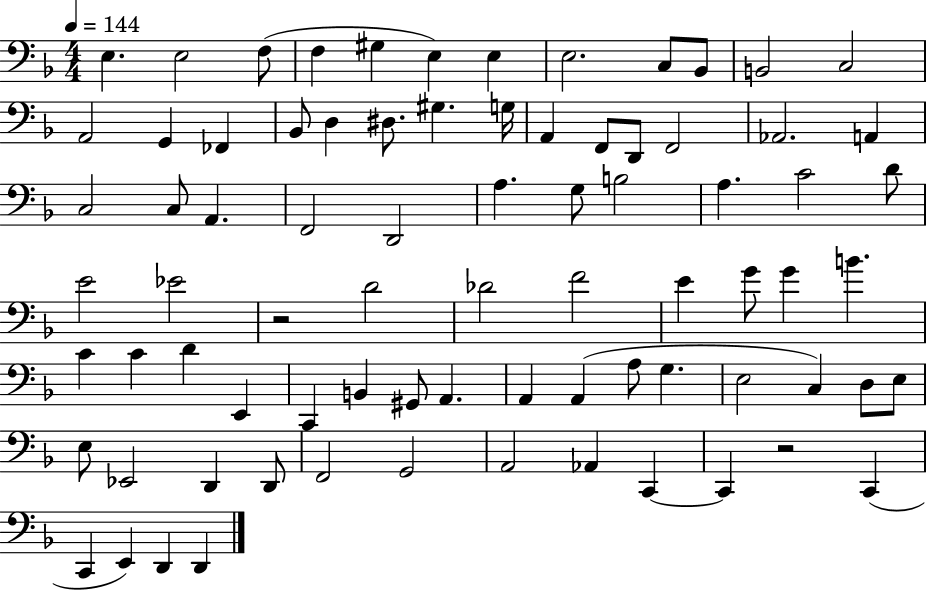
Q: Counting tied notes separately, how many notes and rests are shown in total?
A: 79